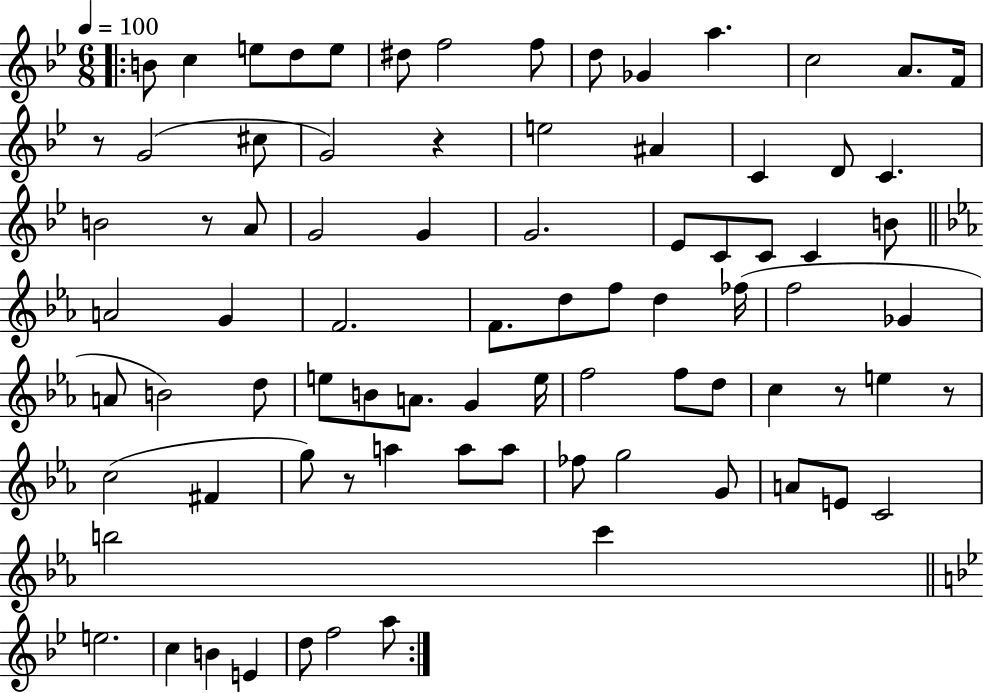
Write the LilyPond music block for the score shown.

{
  \clef treble
  \numericTimeSignature
  \time 6/8
  \key bes \major
  \tempo 4 = 100
  \repeat volta 2 { \bar ".|:" b'8 c''4 e''8 d''8 e''8 | dis''8 f''2 f''8 | d''8 ges'4 a''4. | c''2 a'8. f'16 | \break r8 g'2( cis''8 | g'2) r4 | e''2 ais'4 | c'4 d'8 c'4. | \break b'2 r8 a'8 | g'2 g'4 | g'2. | ees'8 c'8 c'8 c'4 b'8 | \break \bar "||" \break \key ees \major a'2 g'4 | f'2. | f'8. d''8 f''8 d''4 fes''16( | f''2 ges'4 | \break a'8 b'2) d''8 | e''8 b'8 a'8. g'4 e''16 | f''2 f''8 d''8 | c''4 r8 e''4 r8 | \break c''2( fis'4 | g''8) r8 a''4 a''8 a''8 | fes''8 g''2 g'8 | a'8 e'8 c'2 | \break b''2 c'''4 | \bar "||" \break \key bes \major e''2. | c''4 b'4 e'4 | d''8 f''2 a''8 | }
}